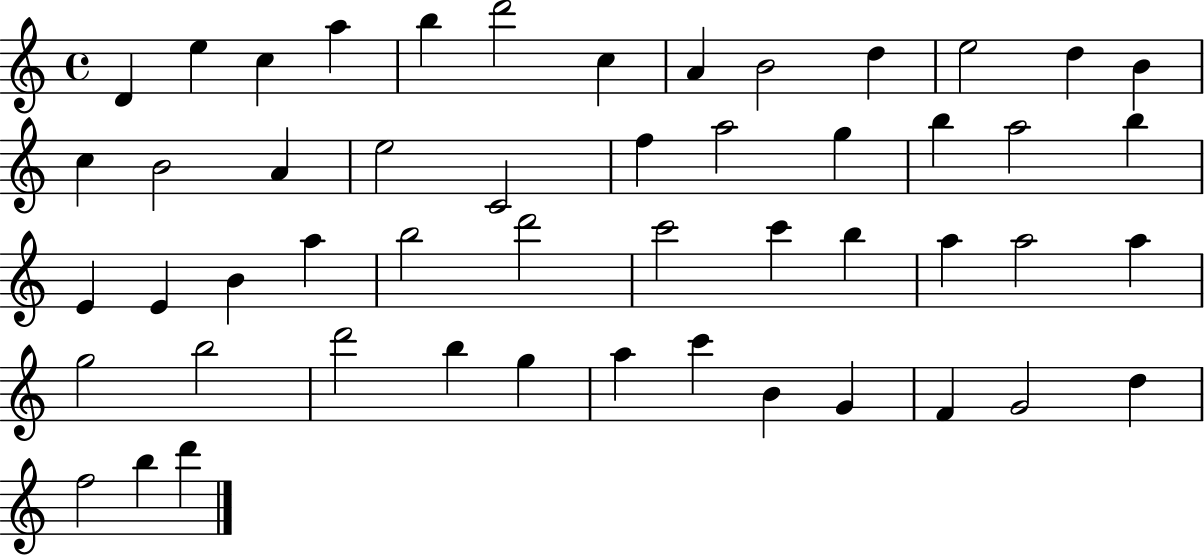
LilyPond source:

{
  \clef treble
  \time 4/4
  \defaultTimeSignature
  \key c \major
  d'4 e''4 c''4 a''4 | b''4 d'''2 c''4 | a'4 b'2 d''4 | e''2 d''4 b'4 | \break c''4 b'2 a'4 | e''2 c'2 | f''4 a''2 g''4 | b''4 a''2 b''4 | \break e'4 e'4 b'4 a''4 | b''2 d'''2 | c'''2 c'''4 b''4 | a''4 a''2 a''4 | \break g''2 b''2 | d'''2 b''4 g''4 | a''4 c'''4 b'4 g'4 | f'4 g'2 d''4 | \break f''2 b''4 d'''4 | \bar "|."
}